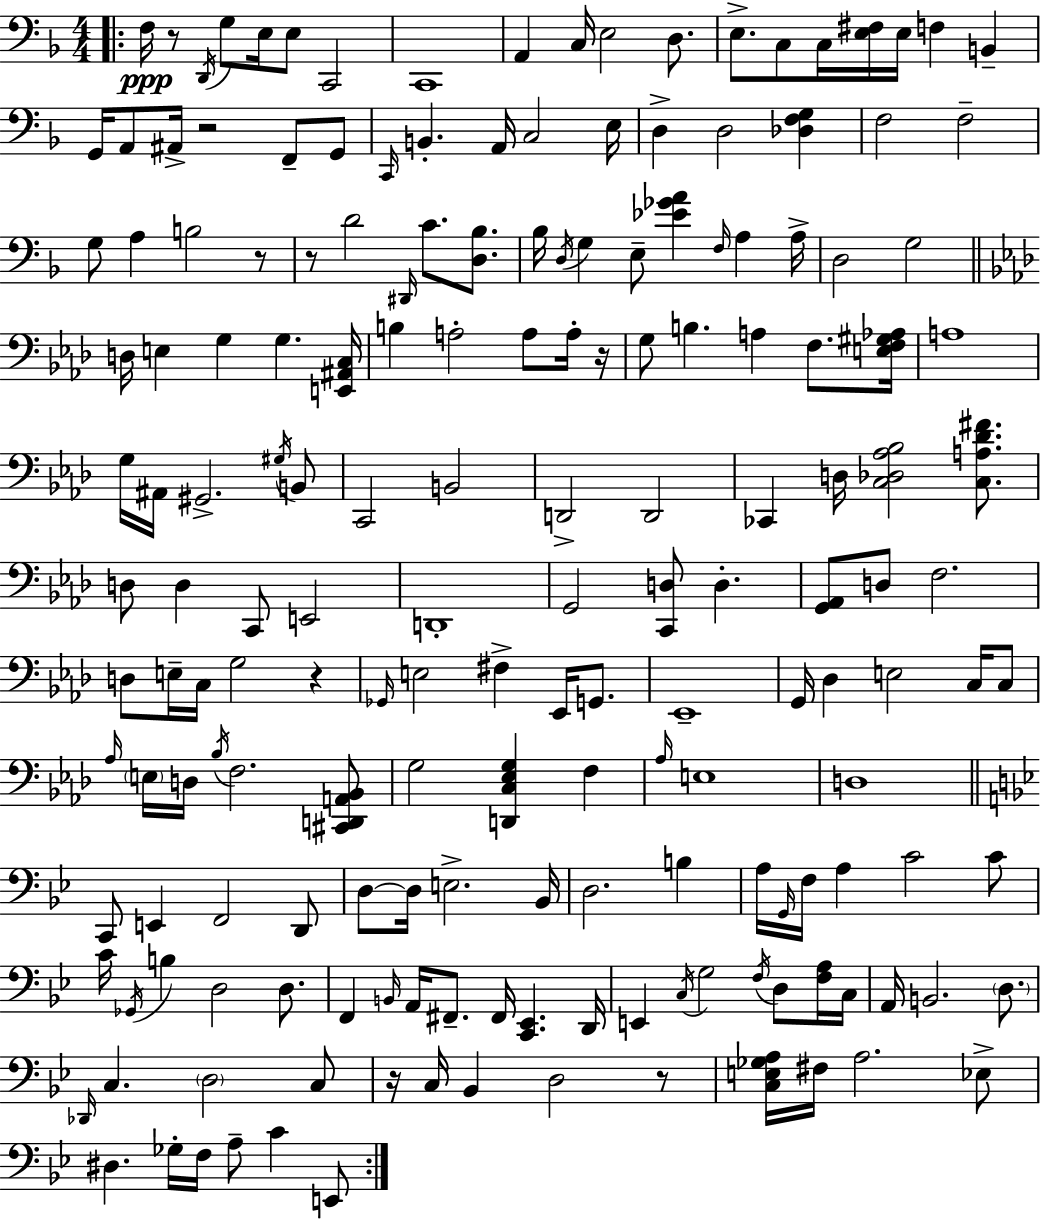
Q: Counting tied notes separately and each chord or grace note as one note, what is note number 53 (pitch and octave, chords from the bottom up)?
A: G3